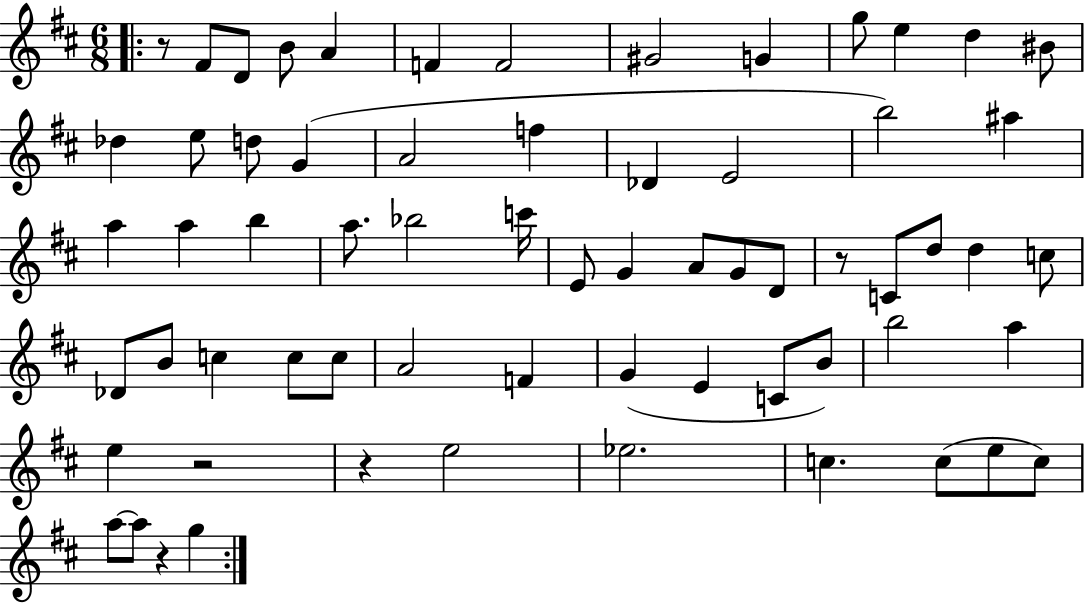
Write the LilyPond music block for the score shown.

{
  \clef treble
  \numericTimeSignature
  \time 6/8
  \key d \major
  \repeat volta 2 { \bar ".|:" r8 fis'8 d'8 b'8 a'4 | f'4 f'2 | gis'2 g'4 | g''8 e''4 d''4 bis'8 | \break des''4 e''8 d''8 g'4( | a'2 f''4 | des'4 e'2 | b''2) ais''4 | \break a''4 a''4 b''4 | a''8. bes''2 c'''16 | e'8 g'4 a'8 g'8 d'8 | r8 c'8 d''8 d''4 c''8 | \break des'8 b'8 c''4 c''8 c''8 | a'2 f'4 | g'4( e'4 c'8 b'8) | b''2 a''4 | \break e''4 r2 | r4 e''2 | ees''2. | c''4. c''8( e''8 c''8) | \break a''8~ a''8 r4 g''4 | }
}